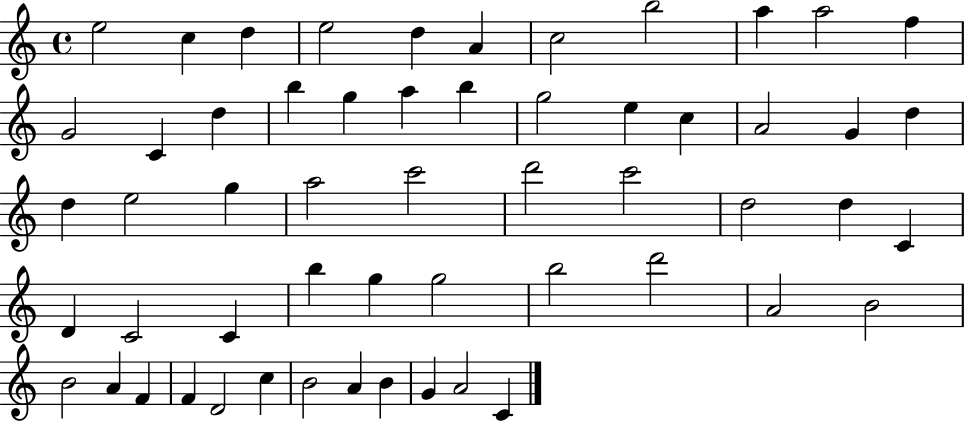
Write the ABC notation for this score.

X:1
T:
M:C
L:1/8
K:C
e4 c2 d2 | e4 d2 A2 | c4 b4 | a2 a4 f2 |
G4 C2 d2 | b2 g2 a2 b2 | g4 e2 c2 | A4 G2 d2 |
d2 e4 g2 | a4 c'4 | d'4 c'4 | d4 d2 C2 |
D2 C4 C2 | b2 g2 g4 | b4 d'4 | A4 B4 |
B4 A2 F2 | F2 D4 c2 | B4 A2 B2 | G2 A4 C2 |]